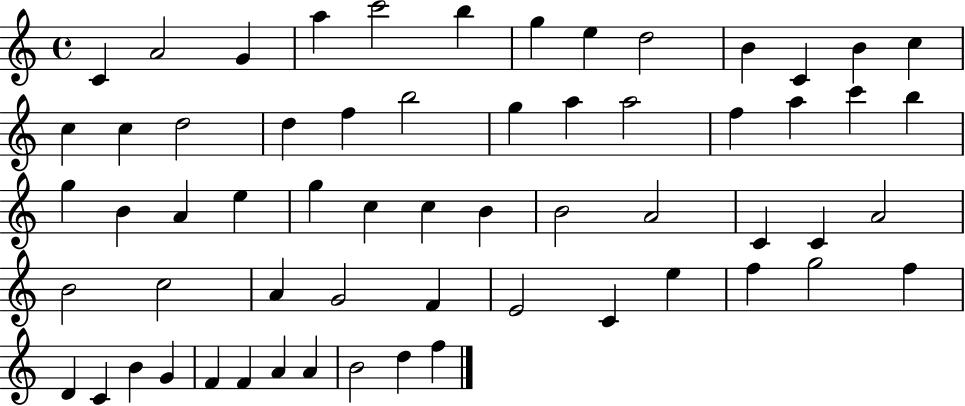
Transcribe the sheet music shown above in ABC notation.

X:1
T:
M:C
L:1/8
K:C
C2 A4 G2 | a2 c'4 b2 | g2 e2 d4 | B2 C2 B2 c2 |
c2 c2 d4 | d2 f2 b4 | g2 a2 a4 | f2 a2 c'2 b2 |
g2 B2 A2 e2 | g2 c2 c2 B2 | B4 A4 | C2 C2 A4 |
B4 c4 | A2 G4 F2 | E4 C2 e2 | f2 g4 f2 |
D2 C2 B2 G2 | F2 F2 A2 A2 | B4 d2 f2 |]